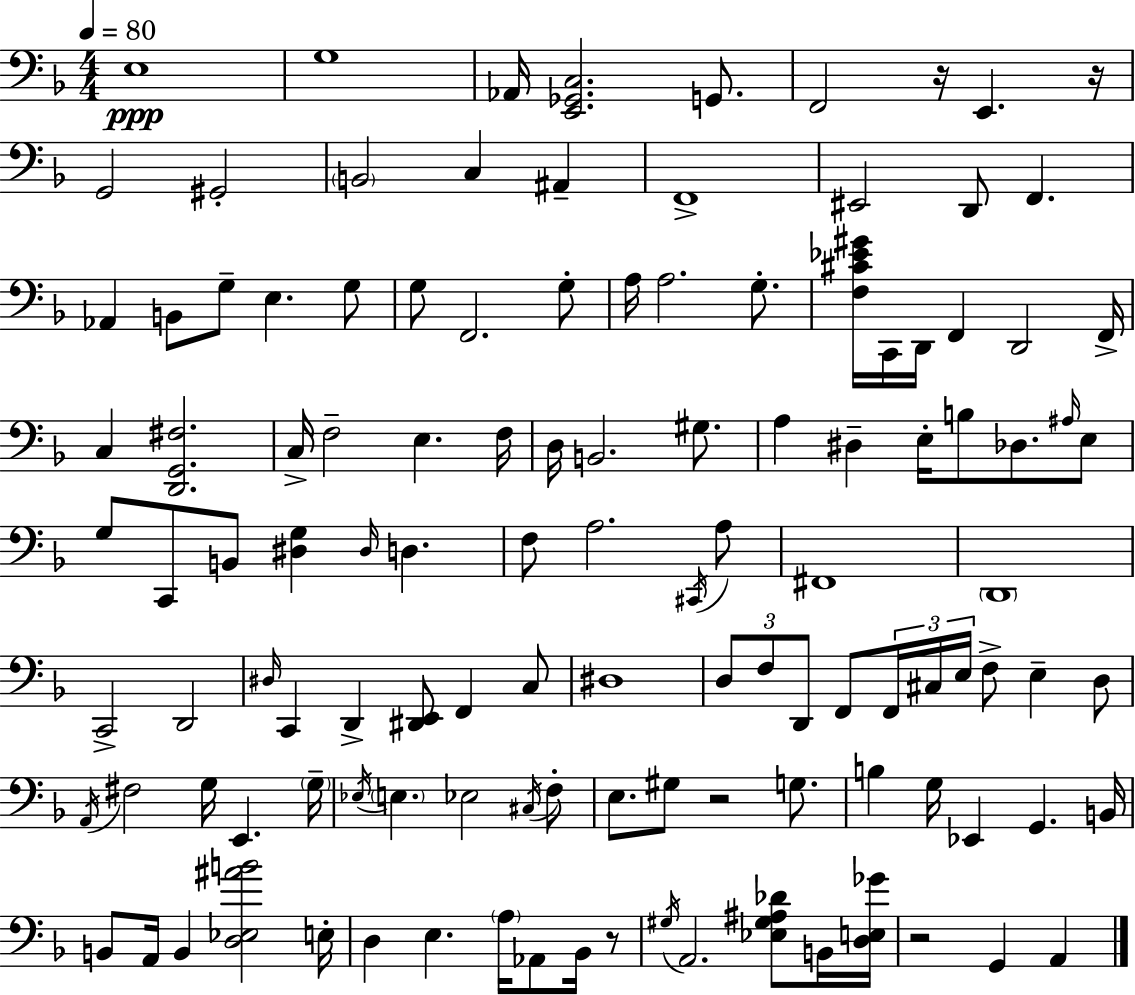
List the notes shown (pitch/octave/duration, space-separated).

E3/w G3/w Ab2/s [E2,Gb2,C3]/h. G2/e. F2/h R/s E2/q. R/s G2/h G#2/h B2/h C3/q A#2/q F2/w E#2/h D2/e F2/q. Ab2/q B2/e G3/e E3/q. G3/e G3/e F2/h. G3/e A3/s A3/h. G3/e. [F3,C#4,Eb4,G#4]/s C2/s D2/s F2/q D2/h F2/s C3/q [D2,G2,F#3]/h. C3/s F3/h E3/q. F3/s D3/s B2/h. G#3/e. A3/q D#3/q E3/s B3/e Db3/e. {A#3/s} E3/e G3/e C2/e B2/e [D#3,G3]/q {D#3/s} D3/q. F3/e A3/h. {C#2/s} A3/e F#2/w D2/w C2/h D2/h {D#3/s} C2/q D2/q [D#2,E2]/e F2/q C3/e D#3/w 3(D3/e F3/e D2/e) F2/e 3(F2/s C#3/s E3/s) F3/e E3/q D3/e {A2/s} F#3/h G3/s E2/q. G3/s {Eb3/s} E3/q. Eb3/h {C#3/s} F3/e E3/e. G#3/e R/h G3/e. B3/q G3/s Eb2/q G2/q. B2/s B2/e A2/s B2/q [D3,Eb3,A#4,B4]/h E3/s D3/q E3/q. A3/s Ab2/e Bb2/s R/e {G#3/s} A2/h. [Eb3,G#3,A#3,Db4]/e B2/s [D3,E3,Gb4]/s R/h G2/q A2/q